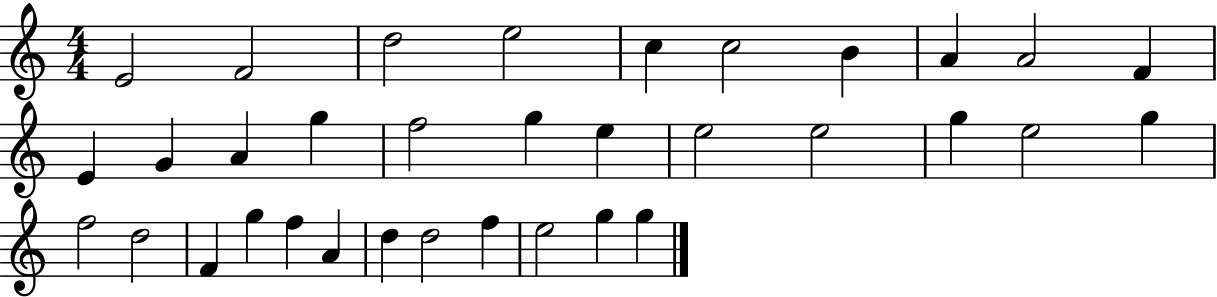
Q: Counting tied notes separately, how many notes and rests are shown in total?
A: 34